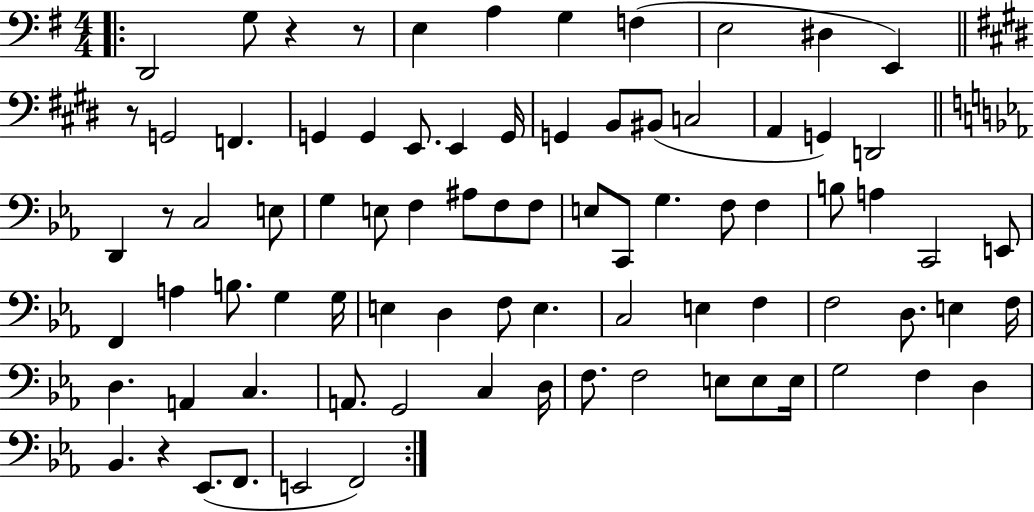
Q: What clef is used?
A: bass